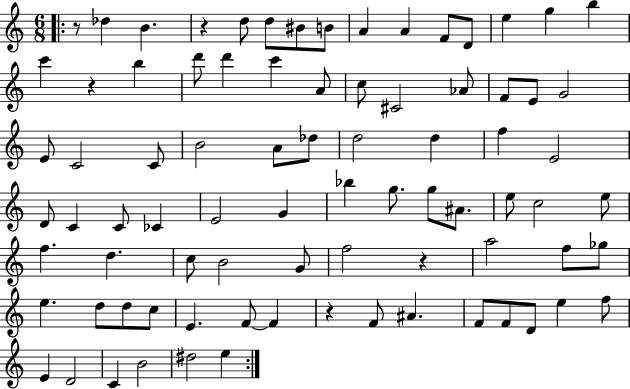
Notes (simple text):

R/e Db5/q B4/q. R/q D5/e D5/e B#4/e B4/e A4/q A4/q F4/e D4/e E5/q G5/q B5/q C6/q R/q B5/q D6/e D6/q C6/q A4/e C5/e C#4/h Ab4/e F4/e E4/e G4/h E4/e C4/h C4/e B4/h A4/e Db5/e D5/h D5/q F5/q E4/h D4/e C4/q C4/e Cb4/q E4/h G4/q Bb5/q G5/e. G5/e A#4/e. E5/e C5/h E5/e F5/q. D5/q. C5/e B4/h G4/e F5/h R/q A5/h F5/e Gb5/e E5/q. D5/e D5/e C5/e E4/q. F4/e F4/q R/q F4/e A#4/q. F4/e F4/e D4/e E5/q F5/e E4/q D4/h C4/q B4/h D#5/h E5/q